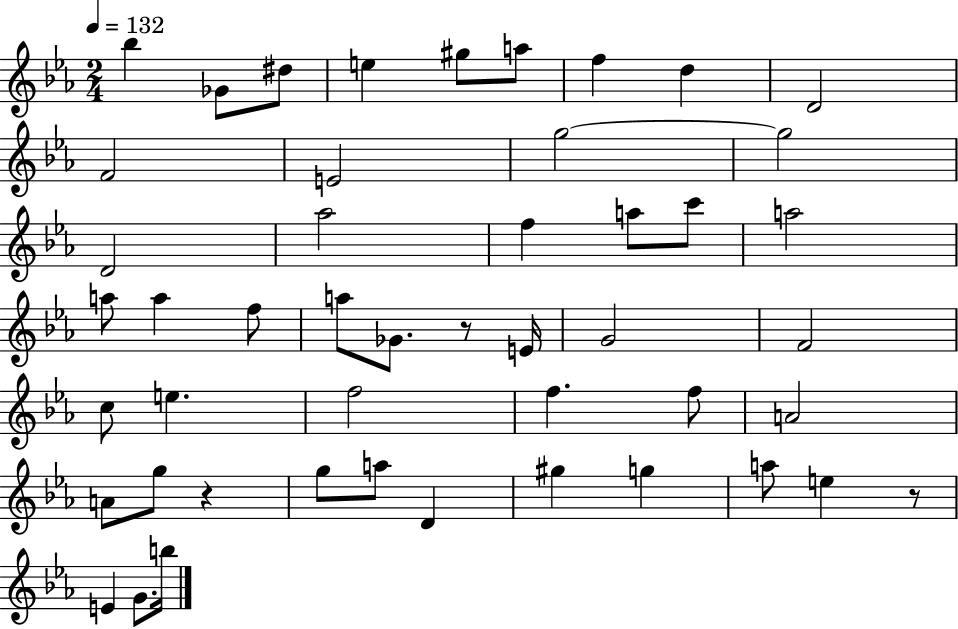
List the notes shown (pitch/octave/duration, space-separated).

Bb5/q Gb4/e D#5/e E5/q G#5/e A5/e F5/q D5/q D4/h F4/h E4/h G5/h G5/h D4/h Ab5/h F5/q A5/e C6/e A5/h A5/e A5/q F5/e A5/e Gb4/e. R/e E4/s G4/h F4/h C5/e E5/q. F5/h F5/q. F5/e A4/h A4/e G5/e R/q G5/e A5/e D4/q G#5/q G5/q A5/e E5/q R/e E4/q G4/e. B5/s